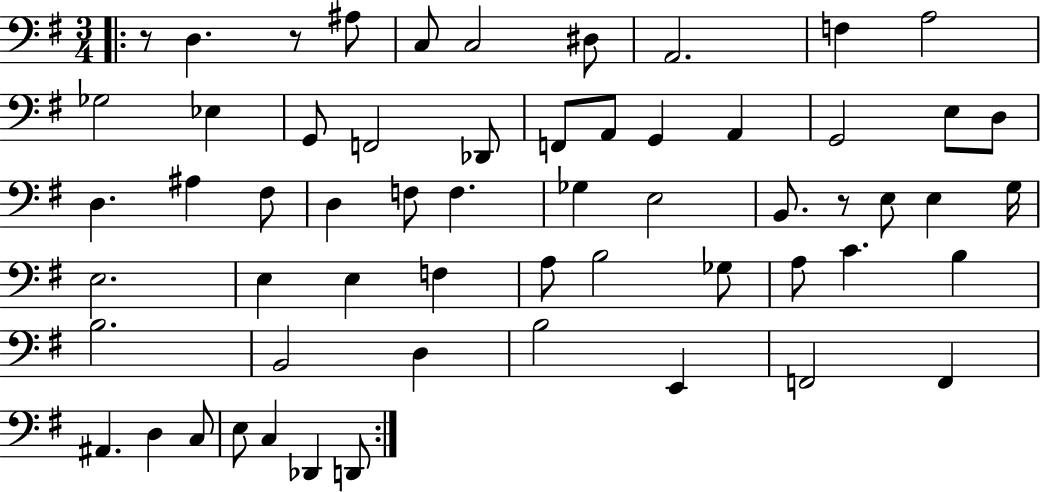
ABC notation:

X:1
T:
M:3/4
L:1/8
K:G clef=bass
|: z D,3 z ^A, | C, C,4 ^D, | A,,6 | =F,2 A,4 |
_G,4 _E,2 | G,, =F,,4 _D,, | =F,, A,, G,,2 A,,2 | G,,4 E, D, |
D,3 ^A,2 F, | D,2 =F, =F,3 | _G,2 E,4 | B,,3/2 z E, E,2 G,/2 |
E,6 | E,2 E,2 =F,2 | A, B,4 _G, | A, C3 B,2 |
B,6 | B,,4 D,2 | B,4 E,,2 | =F,,4 =F,,2 |
^A,,3 D,2 C, | E, C,2 _D,,2 =D,, :|